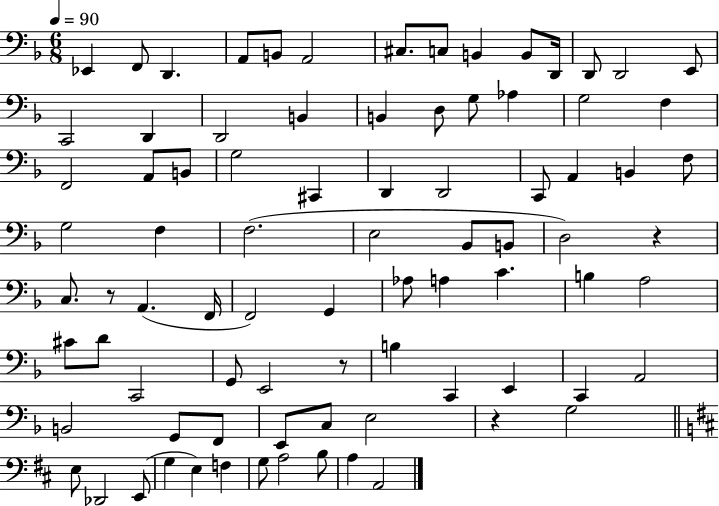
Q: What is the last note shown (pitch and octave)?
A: A2